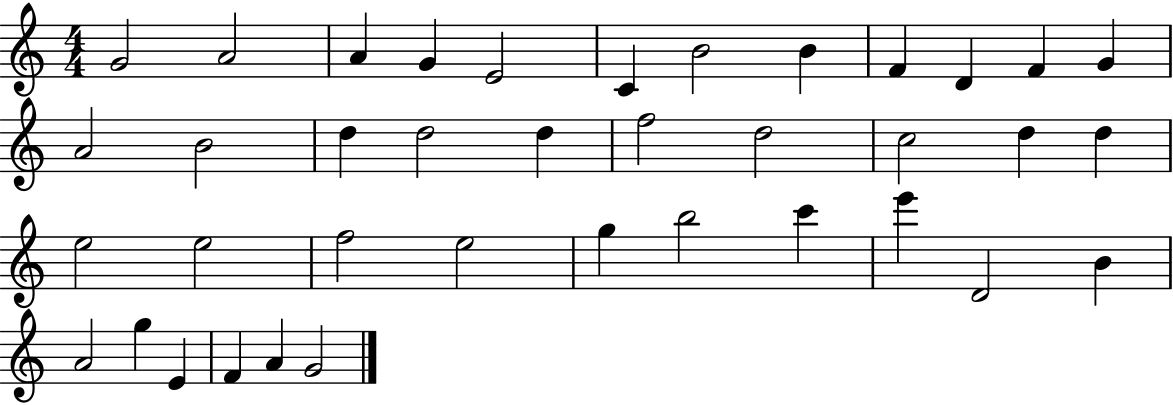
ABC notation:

X:1
T:
M:4/4
L:1/8
K:C
G4 A4 | A2 G2 E4 | C2 B4 B2 | F2 D2 F2 G2 |
A4 B4 | d2 d4 d2 | f4 d4 | c4 d2 d2 |
e4 e4 | f4 e4 | g2 b4 c'2 | e'2 D4 B2 |
A4 g2 E2 | F2 A2 G4 |]